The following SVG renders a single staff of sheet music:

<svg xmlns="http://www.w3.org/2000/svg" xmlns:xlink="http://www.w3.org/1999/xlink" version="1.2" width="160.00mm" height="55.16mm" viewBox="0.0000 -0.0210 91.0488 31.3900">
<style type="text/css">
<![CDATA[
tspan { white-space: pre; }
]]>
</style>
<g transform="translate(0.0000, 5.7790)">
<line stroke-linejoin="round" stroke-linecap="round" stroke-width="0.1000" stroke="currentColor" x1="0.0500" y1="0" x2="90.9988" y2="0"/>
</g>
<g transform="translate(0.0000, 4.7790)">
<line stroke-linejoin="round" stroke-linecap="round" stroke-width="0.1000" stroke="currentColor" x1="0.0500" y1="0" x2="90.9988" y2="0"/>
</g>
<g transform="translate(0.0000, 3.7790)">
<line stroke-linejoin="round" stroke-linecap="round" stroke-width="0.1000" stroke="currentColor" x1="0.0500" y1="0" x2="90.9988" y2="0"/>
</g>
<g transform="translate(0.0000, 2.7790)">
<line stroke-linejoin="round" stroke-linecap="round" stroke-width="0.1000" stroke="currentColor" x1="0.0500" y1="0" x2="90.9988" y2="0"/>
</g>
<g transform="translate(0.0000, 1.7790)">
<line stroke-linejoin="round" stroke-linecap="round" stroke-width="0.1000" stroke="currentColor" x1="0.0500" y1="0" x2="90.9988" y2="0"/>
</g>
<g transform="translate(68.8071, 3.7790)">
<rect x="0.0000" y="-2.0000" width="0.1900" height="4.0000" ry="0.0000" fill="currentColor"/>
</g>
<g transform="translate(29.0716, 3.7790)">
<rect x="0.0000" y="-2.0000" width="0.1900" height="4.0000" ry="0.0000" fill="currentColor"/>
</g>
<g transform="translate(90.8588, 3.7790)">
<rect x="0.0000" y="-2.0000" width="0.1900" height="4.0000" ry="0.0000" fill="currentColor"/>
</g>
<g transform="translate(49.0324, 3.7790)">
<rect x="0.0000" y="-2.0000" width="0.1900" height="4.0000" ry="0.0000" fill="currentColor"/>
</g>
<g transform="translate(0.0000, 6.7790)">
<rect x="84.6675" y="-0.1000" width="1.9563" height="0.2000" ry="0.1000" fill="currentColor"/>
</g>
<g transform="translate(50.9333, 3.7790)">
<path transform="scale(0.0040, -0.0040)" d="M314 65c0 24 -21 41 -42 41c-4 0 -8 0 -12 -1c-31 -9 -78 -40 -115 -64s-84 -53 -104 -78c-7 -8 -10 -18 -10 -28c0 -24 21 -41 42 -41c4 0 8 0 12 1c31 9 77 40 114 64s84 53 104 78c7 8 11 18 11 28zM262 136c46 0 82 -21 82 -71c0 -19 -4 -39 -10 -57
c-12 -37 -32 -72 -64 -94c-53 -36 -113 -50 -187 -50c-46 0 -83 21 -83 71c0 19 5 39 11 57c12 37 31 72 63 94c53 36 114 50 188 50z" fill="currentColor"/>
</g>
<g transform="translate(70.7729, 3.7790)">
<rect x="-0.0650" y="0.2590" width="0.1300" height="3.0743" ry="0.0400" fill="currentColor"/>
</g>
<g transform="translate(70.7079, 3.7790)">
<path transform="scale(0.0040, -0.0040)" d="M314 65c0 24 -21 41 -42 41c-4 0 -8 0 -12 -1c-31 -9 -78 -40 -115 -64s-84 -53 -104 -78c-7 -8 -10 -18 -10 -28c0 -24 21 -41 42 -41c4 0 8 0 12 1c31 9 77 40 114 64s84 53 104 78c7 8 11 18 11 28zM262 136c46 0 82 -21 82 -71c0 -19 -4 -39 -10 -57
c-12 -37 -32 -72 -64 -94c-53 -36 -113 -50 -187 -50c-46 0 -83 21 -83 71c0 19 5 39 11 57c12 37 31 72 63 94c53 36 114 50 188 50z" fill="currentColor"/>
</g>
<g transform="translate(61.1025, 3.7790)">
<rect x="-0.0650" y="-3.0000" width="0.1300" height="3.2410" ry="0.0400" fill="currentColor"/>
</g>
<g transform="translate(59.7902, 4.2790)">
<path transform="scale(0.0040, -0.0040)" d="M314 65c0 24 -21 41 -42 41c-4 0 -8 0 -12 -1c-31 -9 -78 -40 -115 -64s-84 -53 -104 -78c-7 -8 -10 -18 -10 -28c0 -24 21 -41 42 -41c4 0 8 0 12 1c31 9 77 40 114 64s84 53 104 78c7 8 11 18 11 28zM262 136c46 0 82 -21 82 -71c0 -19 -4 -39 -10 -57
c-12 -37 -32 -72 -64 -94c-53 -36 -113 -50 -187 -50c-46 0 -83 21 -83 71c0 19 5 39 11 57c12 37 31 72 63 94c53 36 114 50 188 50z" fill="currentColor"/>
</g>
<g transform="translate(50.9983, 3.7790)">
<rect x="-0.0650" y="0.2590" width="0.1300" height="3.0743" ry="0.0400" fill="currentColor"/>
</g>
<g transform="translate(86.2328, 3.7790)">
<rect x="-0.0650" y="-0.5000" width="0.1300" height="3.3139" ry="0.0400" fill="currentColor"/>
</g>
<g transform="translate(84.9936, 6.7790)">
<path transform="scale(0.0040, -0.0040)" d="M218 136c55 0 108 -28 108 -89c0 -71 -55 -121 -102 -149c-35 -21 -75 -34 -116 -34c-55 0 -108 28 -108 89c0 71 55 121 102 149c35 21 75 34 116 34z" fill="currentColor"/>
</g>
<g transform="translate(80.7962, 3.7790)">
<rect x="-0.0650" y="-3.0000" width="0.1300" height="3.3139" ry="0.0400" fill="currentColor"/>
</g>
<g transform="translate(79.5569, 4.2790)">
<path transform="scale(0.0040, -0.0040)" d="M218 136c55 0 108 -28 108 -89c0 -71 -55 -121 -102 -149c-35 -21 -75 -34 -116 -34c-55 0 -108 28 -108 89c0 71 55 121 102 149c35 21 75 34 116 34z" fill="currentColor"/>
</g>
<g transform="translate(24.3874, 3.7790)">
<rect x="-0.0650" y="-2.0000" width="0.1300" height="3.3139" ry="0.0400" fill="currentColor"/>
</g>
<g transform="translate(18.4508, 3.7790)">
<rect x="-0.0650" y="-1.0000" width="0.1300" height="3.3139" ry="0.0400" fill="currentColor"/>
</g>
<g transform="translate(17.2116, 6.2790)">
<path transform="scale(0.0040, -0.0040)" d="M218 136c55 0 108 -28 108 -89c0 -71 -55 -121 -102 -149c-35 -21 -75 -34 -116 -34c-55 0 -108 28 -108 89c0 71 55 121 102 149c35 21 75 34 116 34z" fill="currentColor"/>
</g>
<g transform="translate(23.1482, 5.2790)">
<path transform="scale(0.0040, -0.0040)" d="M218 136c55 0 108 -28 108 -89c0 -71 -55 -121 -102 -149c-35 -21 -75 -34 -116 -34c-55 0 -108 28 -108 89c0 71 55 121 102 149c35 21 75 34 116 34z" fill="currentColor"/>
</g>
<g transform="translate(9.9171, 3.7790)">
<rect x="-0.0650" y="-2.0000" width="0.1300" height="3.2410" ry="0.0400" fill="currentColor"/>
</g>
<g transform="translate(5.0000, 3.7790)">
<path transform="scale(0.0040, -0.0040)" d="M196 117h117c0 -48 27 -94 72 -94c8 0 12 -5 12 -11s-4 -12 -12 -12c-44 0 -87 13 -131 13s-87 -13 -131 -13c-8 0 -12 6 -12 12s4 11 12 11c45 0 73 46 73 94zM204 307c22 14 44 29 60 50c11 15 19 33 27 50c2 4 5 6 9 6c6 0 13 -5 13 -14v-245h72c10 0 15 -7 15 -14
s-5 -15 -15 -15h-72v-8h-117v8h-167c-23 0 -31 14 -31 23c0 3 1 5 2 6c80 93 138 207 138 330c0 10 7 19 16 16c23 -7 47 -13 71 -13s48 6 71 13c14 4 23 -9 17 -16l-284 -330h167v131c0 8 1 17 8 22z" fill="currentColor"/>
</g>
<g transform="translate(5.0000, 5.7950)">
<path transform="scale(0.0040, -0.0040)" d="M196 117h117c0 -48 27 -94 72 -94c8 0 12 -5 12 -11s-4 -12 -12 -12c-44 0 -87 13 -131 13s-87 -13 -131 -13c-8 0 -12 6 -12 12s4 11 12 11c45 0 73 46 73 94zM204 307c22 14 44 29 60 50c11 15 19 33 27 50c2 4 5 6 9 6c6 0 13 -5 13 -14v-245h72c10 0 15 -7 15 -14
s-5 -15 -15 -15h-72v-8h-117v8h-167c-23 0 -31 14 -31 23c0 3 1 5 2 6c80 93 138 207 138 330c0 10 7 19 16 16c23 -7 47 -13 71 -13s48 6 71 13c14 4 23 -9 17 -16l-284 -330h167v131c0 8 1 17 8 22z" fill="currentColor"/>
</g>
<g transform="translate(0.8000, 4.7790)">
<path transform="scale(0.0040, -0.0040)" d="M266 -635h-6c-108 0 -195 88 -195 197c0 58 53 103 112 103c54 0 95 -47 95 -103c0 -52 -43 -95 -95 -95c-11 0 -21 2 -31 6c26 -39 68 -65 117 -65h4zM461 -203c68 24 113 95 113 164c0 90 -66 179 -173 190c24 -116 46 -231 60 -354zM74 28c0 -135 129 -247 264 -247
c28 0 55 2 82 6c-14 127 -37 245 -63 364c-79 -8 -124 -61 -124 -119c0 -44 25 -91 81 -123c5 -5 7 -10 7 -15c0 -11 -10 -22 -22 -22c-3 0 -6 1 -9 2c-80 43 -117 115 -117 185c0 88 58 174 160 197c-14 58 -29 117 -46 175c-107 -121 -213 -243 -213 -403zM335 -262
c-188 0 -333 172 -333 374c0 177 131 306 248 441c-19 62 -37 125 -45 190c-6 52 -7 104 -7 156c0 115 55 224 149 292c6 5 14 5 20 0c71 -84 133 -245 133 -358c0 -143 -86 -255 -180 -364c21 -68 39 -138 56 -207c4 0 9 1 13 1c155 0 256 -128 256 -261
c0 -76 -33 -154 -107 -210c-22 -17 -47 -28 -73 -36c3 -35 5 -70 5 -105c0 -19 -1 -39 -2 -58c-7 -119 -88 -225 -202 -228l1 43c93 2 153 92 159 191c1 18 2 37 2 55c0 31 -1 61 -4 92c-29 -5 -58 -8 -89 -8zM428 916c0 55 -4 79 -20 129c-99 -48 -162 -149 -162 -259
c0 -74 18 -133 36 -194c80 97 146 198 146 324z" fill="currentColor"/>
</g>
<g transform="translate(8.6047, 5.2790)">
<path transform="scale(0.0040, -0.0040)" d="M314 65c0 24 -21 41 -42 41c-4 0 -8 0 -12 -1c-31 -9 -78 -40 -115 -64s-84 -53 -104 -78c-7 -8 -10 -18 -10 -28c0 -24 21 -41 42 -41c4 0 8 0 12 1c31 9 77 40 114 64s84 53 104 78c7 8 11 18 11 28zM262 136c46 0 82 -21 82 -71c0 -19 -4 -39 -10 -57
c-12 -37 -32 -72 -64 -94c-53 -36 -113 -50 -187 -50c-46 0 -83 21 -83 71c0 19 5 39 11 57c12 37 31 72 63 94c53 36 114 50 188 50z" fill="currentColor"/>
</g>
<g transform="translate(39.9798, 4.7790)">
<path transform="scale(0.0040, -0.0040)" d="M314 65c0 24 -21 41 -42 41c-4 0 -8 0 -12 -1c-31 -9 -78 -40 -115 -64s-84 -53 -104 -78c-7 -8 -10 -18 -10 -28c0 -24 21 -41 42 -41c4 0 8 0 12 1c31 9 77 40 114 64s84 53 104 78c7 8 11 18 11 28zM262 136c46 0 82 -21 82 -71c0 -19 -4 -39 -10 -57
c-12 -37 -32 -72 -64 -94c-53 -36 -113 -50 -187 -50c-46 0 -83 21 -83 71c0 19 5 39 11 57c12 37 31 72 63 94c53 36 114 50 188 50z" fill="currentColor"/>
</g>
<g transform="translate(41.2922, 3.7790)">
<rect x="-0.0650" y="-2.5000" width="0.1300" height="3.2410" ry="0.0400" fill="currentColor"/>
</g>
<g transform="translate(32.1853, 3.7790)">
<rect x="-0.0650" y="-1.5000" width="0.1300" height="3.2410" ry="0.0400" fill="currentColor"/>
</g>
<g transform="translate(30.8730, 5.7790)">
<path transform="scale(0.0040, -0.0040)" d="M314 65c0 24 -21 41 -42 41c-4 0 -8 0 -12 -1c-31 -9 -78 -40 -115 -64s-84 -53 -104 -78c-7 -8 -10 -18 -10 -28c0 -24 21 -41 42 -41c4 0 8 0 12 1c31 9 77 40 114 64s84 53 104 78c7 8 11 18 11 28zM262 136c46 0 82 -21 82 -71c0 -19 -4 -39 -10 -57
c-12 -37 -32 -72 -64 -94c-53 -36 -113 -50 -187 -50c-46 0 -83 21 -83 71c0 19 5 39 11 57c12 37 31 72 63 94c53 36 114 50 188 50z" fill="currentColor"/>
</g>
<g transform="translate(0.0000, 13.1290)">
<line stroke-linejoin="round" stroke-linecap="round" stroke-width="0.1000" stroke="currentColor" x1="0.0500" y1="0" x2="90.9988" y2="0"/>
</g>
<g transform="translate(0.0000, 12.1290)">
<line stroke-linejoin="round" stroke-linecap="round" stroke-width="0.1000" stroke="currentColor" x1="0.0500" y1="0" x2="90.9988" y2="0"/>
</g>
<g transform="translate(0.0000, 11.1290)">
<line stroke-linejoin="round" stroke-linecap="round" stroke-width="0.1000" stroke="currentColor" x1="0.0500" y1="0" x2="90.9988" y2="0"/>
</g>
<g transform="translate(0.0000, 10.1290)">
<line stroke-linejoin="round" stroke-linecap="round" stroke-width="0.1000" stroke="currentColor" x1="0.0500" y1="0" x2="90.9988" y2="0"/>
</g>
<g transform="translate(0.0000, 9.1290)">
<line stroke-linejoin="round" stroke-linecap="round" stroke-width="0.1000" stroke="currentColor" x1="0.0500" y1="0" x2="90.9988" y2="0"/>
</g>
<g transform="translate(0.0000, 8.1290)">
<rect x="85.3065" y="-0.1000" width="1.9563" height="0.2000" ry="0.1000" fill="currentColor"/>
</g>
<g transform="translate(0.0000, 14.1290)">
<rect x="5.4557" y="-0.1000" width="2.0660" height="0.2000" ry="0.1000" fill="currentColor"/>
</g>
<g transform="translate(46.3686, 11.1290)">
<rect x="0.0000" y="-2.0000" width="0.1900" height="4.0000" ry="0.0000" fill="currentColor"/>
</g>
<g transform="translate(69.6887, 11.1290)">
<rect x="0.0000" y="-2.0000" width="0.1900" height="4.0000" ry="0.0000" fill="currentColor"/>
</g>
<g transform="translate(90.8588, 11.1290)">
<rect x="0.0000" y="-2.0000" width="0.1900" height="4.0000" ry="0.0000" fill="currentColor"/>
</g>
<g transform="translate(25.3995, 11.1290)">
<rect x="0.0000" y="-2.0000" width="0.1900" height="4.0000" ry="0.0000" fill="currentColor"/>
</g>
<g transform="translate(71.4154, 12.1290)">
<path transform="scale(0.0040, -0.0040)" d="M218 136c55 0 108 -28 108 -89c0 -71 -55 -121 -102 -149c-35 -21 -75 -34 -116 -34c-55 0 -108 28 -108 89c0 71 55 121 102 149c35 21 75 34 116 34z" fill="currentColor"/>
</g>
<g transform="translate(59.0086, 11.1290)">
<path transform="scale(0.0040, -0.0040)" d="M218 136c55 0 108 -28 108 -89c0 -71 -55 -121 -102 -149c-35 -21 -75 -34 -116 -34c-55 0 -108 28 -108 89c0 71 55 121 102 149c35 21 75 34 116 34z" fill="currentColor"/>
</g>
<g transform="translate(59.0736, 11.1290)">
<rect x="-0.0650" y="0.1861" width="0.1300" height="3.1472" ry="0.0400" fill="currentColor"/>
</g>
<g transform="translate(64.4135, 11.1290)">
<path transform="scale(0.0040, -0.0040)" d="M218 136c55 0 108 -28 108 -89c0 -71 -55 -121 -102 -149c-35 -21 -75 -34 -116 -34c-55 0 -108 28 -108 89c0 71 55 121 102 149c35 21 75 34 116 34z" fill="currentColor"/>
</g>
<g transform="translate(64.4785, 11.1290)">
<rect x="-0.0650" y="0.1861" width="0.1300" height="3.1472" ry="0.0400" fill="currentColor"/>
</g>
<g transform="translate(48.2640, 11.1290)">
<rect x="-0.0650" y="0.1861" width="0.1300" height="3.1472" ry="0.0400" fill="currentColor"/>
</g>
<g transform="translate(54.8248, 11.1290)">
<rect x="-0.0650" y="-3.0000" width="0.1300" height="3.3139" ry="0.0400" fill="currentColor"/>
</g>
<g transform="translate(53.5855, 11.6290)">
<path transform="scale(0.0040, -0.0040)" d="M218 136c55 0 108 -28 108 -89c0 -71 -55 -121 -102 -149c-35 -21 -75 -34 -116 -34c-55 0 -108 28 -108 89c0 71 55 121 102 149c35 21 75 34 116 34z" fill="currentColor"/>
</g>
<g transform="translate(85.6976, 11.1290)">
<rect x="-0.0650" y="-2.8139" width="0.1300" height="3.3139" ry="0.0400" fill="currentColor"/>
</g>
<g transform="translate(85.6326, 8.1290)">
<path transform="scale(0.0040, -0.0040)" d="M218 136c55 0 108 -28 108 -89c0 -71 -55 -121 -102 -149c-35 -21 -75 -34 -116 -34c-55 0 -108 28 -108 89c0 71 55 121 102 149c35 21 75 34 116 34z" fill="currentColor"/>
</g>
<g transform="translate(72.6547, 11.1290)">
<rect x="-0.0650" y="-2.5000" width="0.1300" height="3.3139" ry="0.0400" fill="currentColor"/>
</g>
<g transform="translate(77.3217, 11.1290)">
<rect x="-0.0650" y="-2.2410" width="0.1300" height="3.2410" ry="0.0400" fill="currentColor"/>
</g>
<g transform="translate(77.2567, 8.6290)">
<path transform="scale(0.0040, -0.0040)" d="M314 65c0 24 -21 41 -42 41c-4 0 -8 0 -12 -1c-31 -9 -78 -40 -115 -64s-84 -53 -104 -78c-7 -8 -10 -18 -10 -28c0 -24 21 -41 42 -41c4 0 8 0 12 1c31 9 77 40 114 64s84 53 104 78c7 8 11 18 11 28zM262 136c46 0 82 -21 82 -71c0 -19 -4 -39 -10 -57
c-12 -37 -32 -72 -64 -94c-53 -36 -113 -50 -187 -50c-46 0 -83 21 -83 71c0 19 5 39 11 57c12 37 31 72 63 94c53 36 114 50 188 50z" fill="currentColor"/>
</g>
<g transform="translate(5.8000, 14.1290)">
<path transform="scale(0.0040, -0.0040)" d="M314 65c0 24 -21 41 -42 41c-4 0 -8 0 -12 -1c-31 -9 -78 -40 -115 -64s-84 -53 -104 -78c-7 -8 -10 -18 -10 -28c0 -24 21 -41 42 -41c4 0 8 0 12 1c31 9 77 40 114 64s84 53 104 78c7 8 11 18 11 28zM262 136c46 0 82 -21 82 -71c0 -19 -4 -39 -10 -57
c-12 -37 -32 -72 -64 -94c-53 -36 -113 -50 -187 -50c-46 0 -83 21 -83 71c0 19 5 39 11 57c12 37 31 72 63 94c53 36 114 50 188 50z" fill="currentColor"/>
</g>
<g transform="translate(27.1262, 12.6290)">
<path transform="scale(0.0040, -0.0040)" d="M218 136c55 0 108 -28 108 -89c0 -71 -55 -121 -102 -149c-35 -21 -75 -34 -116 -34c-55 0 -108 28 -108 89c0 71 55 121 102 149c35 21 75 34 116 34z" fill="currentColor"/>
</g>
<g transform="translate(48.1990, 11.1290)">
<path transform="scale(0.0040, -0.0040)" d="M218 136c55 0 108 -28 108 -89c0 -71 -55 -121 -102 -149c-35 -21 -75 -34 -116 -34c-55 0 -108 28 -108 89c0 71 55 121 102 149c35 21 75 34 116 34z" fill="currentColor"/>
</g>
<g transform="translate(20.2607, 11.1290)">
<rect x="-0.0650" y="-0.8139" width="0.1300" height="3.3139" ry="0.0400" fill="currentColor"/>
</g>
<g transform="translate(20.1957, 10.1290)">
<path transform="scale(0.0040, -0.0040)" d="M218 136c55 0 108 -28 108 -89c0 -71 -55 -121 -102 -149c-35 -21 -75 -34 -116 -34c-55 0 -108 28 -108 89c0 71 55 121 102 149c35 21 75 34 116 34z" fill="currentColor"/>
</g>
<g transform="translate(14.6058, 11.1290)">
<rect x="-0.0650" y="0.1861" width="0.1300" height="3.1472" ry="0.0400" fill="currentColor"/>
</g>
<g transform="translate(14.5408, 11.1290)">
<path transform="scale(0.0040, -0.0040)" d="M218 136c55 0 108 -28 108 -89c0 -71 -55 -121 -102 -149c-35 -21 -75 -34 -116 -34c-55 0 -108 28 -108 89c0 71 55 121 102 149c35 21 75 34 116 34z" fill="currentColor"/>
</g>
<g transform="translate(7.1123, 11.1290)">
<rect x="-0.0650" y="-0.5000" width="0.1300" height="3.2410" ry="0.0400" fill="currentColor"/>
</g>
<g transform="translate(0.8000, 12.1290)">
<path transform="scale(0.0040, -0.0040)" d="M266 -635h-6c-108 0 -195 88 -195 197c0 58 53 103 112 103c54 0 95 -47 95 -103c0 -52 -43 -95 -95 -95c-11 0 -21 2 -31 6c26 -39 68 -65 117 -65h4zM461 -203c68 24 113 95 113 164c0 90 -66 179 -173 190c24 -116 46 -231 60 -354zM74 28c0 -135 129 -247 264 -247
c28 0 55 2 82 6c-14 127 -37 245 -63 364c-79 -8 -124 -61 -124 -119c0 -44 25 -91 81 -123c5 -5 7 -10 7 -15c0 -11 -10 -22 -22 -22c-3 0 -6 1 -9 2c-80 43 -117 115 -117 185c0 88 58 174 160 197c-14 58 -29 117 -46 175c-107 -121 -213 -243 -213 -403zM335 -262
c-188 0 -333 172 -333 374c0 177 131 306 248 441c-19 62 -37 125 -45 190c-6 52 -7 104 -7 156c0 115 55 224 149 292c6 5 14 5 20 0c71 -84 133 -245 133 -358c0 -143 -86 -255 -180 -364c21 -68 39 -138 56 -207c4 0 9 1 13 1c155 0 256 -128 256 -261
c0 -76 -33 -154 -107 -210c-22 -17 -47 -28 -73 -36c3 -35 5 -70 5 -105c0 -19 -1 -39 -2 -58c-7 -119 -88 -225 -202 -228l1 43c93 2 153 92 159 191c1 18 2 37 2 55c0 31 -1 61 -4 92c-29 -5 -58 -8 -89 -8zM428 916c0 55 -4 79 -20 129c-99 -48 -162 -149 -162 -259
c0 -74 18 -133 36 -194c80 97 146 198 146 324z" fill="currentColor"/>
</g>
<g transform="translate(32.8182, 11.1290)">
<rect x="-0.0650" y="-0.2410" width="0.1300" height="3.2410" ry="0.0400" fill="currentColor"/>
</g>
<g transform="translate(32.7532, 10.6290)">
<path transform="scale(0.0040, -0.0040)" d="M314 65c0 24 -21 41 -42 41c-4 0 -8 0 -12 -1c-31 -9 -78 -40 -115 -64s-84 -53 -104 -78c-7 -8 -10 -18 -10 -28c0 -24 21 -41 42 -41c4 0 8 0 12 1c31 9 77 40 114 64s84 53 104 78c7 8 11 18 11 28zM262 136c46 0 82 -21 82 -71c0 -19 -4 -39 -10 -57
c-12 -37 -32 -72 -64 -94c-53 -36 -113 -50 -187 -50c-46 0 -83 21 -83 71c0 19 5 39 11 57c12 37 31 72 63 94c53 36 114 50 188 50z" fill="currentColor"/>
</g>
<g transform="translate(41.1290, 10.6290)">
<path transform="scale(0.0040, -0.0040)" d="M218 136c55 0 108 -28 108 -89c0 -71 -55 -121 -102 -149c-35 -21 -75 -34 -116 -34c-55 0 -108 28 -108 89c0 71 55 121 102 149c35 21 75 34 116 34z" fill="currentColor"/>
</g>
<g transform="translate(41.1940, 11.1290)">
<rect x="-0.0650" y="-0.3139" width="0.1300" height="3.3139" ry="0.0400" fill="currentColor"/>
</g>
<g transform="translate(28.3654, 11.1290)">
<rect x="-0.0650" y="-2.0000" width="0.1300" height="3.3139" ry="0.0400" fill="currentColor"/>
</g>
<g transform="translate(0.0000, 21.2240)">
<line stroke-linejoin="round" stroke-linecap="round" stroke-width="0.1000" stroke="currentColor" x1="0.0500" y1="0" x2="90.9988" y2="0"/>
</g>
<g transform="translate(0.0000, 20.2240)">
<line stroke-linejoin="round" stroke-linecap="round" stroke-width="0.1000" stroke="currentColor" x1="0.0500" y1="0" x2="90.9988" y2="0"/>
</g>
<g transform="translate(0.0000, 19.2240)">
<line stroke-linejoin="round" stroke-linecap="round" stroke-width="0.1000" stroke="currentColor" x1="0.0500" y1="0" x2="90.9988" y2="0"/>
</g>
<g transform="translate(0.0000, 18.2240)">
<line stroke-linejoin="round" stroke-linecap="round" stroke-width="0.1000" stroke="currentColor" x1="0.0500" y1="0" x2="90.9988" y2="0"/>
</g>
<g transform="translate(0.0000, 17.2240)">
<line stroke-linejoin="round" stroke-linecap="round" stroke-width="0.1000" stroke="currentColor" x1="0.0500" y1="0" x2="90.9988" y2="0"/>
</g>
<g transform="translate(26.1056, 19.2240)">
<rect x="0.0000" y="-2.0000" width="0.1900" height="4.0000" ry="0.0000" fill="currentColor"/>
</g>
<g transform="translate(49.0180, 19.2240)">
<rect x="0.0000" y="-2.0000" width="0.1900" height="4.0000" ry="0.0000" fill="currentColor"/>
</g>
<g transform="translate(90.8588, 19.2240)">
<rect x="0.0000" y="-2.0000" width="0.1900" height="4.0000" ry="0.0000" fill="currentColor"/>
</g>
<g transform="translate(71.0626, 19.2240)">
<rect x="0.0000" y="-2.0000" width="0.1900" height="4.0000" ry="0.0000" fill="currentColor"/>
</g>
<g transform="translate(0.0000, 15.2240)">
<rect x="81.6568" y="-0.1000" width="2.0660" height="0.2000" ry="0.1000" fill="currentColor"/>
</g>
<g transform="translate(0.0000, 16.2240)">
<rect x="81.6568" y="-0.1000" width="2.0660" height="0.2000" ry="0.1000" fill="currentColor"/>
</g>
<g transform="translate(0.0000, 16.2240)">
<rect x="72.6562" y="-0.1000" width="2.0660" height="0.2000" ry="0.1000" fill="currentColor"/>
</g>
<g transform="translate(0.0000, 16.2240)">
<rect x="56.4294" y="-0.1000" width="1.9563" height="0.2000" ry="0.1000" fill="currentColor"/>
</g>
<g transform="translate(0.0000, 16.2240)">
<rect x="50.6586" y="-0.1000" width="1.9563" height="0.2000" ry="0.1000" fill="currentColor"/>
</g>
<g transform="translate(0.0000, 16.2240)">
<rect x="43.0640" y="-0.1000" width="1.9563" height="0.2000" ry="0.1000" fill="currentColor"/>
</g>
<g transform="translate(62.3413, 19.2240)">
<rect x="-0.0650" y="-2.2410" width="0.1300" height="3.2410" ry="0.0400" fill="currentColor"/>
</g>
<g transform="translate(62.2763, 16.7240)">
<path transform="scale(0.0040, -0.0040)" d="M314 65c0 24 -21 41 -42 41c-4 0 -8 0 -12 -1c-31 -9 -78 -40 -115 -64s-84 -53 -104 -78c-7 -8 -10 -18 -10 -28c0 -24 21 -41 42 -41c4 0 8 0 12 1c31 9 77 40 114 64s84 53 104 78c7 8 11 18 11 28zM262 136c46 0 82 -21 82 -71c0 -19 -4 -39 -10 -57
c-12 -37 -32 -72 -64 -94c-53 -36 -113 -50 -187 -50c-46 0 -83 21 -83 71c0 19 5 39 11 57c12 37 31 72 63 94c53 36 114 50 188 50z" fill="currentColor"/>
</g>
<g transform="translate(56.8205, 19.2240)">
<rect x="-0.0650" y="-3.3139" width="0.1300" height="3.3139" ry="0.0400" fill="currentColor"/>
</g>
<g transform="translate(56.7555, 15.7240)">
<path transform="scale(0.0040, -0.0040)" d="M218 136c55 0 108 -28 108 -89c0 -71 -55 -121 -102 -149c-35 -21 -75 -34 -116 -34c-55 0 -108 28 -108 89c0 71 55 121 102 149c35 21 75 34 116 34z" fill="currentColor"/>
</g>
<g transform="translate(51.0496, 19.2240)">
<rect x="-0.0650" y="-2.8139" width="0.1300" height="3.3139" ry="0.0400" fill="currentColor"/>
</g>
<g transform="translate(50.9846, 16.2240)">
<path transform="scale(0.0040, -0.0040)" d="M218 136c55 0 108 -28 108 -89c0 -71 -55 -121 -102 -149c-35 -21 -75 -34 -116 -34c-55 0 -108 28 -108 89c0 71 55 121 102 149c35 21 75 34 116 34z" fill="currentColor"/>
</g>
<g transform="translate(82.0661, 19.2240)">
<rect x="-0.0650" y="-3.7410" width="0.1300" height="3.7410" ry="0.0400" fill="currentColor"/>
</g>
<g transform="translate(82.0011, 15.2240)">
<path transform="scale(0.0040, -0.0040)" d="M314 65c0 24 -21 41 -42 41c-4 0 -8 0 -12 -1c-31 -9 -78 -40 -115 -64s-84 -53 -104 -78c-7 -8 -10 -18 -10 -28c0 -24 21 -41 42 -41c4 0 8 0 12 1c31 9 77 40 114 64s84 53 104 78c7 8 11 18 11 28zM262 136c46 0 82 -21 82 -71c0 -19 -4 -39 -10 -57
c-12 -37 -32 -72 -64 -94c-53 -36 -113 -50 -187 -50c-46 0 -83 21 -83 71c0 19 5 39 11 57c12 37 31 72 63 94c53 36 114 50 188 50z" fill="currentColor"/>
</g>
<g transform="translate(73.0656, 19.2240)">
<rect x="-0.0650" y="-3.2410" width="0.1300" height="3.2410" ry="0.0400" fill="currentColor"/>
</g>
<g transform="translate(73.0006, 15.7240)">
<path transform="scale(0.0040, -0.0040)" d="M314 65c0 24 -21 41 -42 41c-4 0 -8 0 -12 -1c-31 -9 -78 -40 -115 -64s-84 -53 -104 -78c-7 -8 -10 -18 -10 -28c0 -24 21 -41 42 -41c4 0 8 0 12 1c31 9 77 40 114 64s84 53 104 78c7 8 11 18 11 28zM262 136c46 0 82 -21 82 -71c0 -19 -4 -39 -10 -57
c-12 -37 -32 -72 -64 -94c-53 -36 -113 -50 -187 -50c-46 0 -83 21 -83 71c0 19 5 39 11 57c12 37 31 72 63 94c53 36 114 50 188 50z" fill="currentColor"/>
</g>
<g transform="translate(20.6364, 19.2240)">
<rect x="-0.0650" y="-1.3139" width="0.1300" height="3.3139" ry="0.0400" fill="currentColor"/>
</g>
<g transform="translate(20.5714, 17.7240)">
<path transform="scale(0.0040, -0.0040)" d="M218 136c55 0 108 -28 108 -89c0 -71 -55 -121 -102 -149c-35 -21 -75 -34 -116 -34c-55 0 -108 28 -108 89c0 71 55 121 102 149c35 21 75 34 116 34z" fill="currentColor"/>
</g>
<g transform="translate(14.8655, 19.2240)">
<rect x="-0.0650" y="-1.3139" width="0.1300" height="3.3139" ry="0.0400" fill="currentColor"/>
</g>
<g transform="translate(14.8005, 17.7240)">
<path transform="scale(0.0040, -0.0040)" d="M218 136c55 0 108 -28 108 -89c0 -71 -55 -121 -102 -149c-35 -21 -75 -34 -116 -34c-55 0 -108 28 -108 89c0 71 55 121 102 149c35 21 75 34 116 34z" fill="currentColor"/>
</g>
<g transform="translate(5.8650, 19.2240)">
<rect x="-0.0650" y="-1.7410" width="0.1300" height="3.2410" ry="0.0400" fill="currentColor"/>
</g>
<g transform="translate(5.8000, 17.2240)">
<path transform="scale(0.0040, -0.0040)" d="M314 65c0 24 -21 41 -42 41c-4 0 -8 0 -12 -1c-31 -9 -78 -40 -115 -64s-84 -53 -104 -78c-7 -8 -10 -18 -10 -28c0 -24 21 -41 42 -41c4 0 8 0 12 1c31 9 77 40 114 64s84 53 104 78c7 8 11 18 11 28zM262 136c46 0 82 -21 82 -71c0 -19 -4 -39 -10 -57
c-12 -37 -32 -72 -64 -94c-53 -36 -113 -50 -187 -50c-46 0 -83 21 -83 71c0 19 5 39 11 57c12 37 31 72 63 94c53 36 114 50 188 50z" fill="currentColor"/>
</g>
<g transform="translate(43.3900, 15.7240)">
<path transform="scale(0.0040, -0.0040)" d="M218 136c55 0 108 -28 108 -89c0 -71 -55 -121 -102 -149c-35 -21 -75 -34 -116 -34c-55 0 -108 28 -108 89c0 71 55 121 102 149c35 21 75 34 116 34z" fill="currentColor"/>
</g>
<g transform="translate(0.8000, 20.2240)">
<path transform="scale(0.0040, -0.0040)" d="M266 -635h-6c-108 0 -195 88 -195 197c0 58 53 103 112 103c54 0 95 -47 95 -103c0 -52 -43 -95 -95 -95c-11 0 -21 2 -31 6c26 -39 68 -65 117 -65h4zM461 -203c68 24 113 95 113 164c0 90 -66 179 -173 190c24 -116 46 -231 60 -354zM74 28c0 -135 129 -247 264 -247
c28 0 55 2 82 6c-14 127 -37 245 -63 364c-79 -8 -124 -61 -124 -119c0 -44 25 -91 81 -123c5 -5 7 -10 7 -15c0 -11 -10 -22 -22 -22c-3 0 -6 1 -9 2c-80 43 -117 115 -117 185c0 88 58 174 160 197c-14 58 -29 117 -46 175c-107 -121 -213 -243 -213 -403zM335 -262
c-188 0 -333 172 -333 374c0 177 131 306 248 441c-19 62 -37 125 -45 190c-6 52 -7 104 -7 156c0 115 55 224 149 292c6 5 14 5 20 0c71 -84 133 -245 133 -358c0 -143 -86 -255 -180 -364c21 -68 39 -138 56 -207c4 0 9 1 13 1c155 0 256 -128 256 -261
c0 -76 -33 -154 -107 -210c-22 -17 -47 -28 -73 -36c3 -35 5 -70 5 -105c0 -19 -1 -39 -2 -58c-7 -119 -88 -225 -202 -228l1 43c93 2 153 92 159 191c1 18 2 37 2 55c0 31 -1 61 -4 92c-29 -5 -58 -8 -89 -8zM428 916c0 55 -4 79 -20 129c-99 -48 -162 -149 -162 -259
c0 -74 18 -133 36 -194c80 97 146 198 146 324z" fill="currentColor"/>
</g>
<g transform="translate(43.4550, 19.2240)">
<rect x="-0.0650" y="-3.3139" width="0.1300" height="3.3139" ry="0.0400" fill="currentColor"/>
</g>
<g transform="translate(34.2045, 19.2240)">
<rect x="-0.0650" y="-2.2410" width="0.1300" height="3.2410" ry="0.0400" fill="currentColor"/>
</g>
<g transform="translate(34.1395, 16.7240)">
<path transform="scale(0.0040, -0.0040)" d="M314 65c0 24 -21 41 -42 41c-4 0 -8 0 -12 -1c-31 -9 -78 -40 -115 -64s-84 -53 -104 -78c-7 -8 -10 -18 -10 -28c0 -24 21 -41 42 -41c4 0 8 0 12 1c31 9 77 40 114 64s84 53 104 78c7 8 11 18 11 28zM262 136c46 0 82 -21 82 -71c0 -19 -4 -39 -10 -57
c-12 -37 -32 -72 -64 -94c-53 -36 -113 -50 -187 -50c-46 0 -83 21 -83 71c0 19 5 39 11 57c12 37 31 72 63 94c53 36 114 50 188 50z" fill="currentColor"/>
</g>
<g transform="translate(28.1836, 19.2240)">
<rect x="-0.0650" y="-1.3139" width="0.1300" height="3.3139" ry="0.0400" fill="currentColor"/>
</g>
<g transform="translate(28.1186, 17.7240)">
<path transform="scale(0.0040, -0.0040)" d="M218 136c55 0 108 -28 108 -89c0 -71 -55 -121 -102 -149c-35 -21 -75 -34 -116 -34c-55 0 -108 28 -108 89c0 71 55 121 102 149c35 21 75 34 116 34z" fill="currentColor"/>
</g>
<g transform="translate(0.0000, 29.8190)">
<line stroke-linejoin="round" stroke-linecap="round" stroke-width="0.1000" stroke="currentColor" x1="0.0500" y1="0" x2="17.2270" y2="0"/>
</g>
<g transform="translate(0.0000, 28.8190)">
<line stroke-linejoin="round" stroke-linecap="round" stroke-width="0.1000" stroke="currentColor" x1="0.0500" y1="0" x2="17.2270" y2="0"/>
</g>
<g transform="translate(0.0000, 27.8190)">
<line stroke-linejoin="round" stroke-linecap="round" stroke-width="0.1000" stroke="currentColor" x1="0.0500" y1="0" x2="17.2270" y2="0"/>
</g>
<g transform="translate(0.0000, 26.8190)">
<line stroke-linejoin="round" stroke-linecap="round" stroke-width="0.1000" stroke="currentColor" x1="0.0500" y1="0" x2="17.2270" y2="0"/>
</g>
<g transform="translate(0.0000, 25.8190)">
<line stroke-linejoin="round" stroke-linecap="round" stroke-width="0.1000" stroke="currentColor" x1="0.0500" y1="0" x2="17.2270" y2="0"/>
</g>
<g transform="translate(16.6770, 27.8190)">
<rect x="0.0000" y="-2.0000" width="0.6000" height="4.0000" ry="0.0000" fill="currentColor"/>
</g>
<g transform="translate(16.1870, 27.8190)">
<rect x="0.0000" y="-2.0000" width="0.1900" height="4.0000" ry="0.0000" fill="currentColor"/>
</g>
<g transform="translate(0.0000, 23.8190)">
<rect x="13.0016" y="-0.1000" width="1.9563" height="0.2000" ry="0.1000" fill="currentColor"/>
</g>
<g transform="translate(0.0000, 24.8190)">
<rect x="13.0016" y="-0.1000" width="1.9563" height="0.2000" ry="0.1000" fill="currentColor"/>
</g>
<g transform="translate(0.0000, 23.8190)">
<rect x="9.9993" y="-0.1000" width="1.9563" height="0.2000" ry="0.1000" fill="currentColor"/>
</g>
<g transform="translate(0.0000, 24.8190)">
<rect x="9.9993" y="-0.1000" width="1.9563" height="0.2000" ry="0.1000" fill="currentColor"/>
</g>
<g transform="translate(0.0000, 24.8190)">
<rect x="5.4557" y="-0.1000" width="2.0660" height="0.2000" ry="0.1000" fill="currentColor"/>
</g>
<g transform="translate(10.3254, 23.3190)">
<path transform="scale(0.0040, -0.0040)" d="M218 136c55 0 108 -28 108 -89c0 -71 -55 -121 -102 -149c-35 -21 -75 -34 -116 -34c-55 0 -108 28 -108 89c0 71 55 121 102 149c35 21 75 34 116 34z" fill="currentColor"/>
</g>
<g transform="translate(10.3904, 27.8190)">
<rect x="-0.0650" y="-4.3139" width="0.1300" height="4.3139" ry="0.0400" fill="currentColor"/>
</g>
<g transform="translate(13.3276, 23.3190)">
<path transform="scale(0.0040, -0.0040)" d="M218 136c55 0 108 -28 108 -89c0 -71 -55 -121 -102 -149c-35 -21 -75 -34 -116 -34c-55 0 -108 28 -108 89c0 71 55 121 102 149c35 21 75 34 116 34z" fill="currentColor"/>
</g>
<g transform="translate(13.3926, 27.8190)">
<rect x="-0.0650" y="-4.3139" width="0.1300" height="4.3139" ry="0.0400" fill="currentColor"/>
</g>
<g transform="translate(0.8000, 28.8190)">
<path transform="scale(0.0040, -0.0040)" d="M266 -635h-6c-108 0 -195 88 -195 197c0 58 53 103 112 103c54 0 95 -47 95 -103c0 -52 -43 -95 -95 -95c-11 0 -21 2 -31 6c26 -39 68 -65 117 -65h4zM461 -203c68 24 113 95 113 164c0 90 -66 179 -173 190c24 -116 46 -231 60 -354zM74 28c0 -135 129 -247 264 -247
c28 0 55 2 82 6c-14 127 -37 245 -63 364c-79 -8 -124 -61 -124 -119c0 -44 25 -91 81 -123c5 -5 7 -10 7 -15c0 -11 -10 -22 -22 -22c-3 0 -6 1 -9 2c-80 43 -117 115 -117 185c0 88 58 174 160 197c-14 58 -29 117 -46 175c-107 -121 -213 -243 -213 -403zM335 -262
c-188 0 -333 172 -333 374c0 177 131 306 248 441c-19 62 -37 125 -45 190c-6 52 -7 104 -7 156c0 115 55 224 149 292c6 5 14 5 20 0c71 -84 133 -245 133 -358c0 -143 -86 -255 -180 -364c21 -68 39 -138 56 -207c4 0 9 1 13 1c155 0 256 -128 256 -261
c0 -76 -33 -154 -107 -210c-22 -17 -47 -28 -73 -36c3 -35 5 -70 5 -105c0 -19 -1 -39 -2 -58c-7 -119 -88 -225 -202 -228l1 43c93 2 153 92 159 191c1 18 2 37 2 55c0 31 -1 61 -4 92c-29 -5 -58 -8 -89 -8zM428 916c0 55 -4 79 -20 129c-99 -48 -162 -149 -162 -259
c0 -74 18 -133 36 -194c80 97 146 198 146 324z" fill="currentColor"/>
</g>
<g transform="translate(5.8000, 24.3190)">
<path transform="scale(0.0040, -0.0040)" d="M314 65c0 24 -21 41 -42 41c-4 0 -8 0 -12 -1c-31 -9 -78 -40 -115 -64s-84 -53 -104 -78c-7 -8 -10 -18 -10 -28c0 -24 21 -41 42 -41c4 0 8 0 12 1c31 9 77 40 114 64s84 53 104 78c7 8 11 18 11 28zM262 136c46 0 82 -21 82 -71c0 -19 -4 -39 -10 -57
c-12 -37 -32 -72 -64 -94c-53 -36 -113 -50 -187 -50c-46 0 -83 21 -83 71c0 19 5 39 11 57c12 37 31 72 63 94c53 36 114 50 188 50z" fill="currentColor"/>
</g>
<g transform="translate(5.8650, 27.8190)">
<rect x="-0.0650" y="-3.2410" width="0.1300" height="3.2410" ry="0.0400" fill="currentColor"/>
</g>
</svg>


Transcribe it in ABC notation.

X:1
T:
M:4/4
L:1/8
K:C
F4 D2 F2 | E4 G4 | B4 A4 | B4 A2 C2 |
C4 B2 d2 | F2 c4 c2 | B2 A2 B2 B2 | G2 g4 a2 |
f4 e2 e2 | e2 g4 b2 | a2 b2 g4 | b4 c'4 |
b4 d'2 d'2 |]